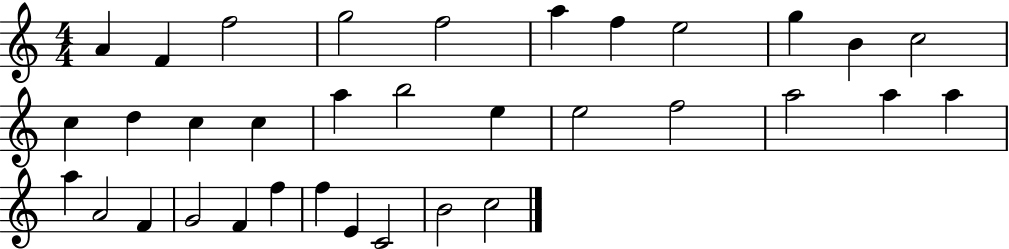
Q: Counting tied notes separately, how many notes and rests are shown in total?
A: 34